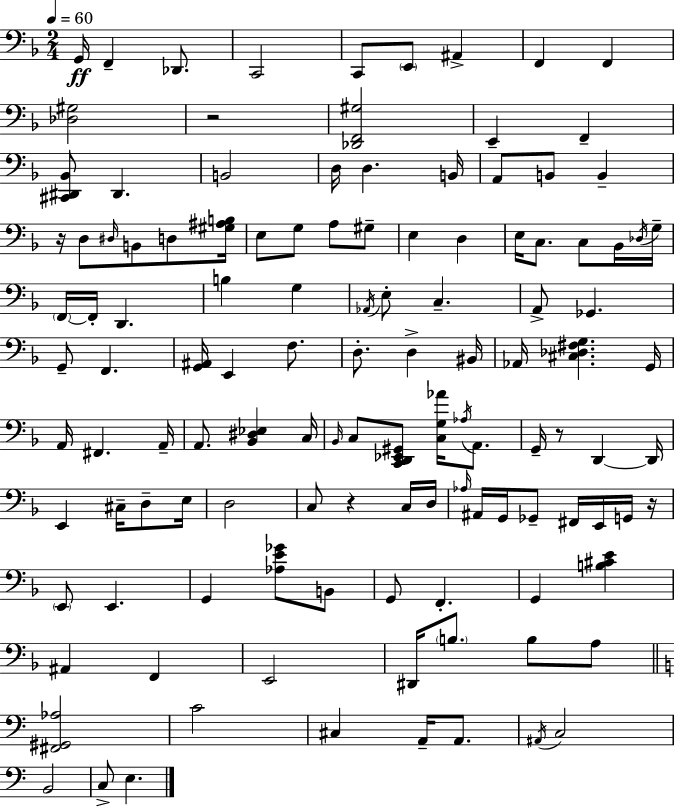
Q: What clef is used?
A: bass